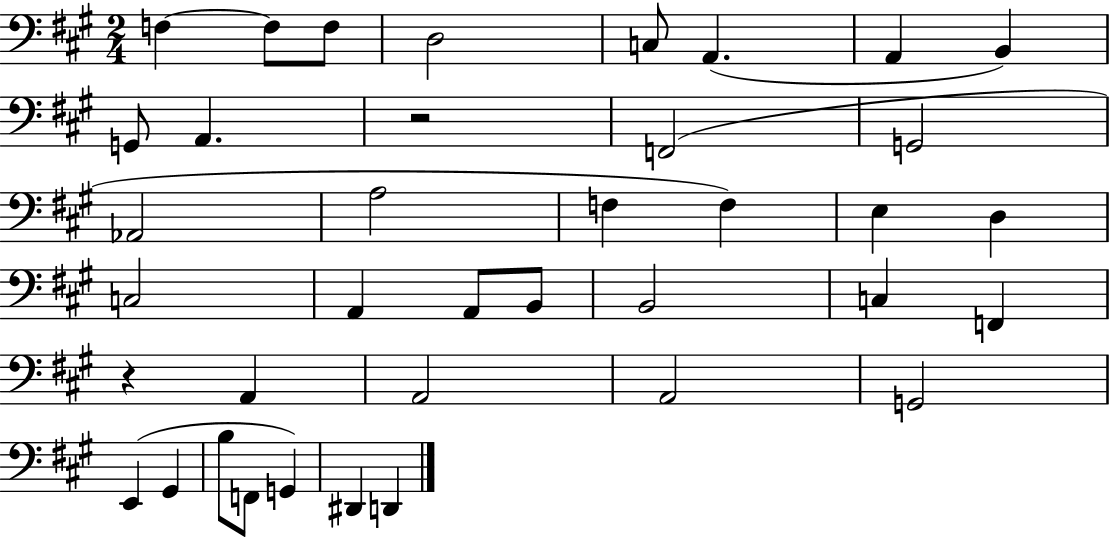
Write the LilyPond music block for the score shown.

{
  \clef bass
  \numericTimeSignature
  \time 2/4
  \key a \major
  f4~ f8 f8 | d2 | c8 a,4.( | a,4 b,4) | \break g,8 a,4. | r2 | f,2( | g,2 | \break aes,2 | a2 | f4 f4) | e4 d4 | \break c2 | a,4 a,8 b,8 | b,2 | c4 f,4 | \break r4 a,4 | a,2 | a,2 | g,2 | \break e,4( gis,4 | b8 f,8 g,4) | dis,4 d,4 | \bar "|."
}